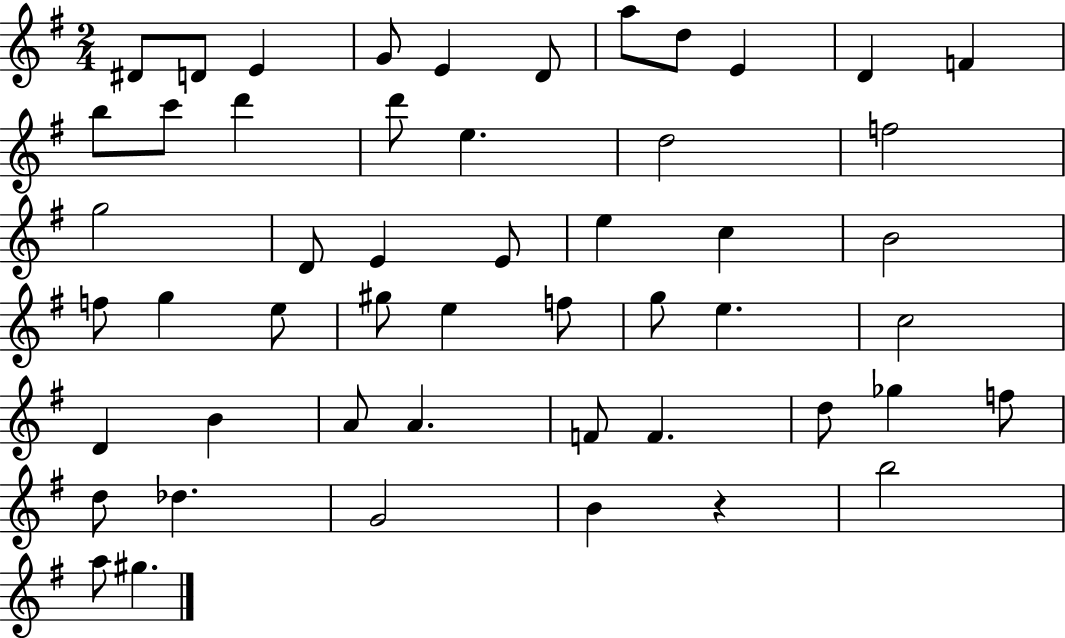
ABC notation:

X:1
T:
M:2/4
L:1/8
K:G
^D =D E2 | G E2 D | a d E2 | D2 =F2 |
b c' d'2 | d' e3 | d4 | =f4 |
g4 | D E2 E | e2 c2 | B4 |
=f g2 e | ^g e2 =f | g e3 | c4 |
D2 B2 | A A3 | =F =F3 | d _g2 =f |
d _d3 | G4 | B2 z2 | b4 |
a ^g3 |]